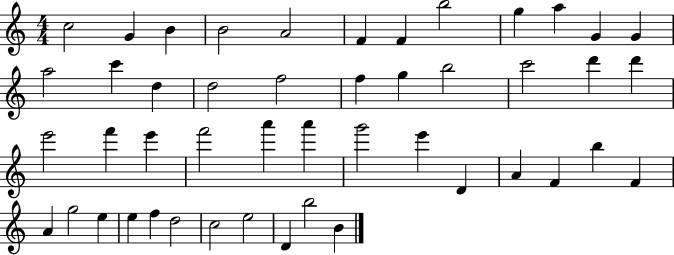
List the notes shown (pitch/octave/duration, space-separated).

C5/h G4/q B4/q B4/h A4/h F4/q F4/q B5/h G5/q A5/q G4/q G4/q A5/h C6/q D5/q D5/h F5/h F5/q G5/q B5/h C6/h D6/q D6/q E6/h F6/q E6/q F6/h A6/q A6/q G6/h E6/q D4/q A4/q F4/q B5/q F4/q A4/q G5/h E5/q E5/q F5/q D5/h C5/h E5/h D4/q B5/h B4/q